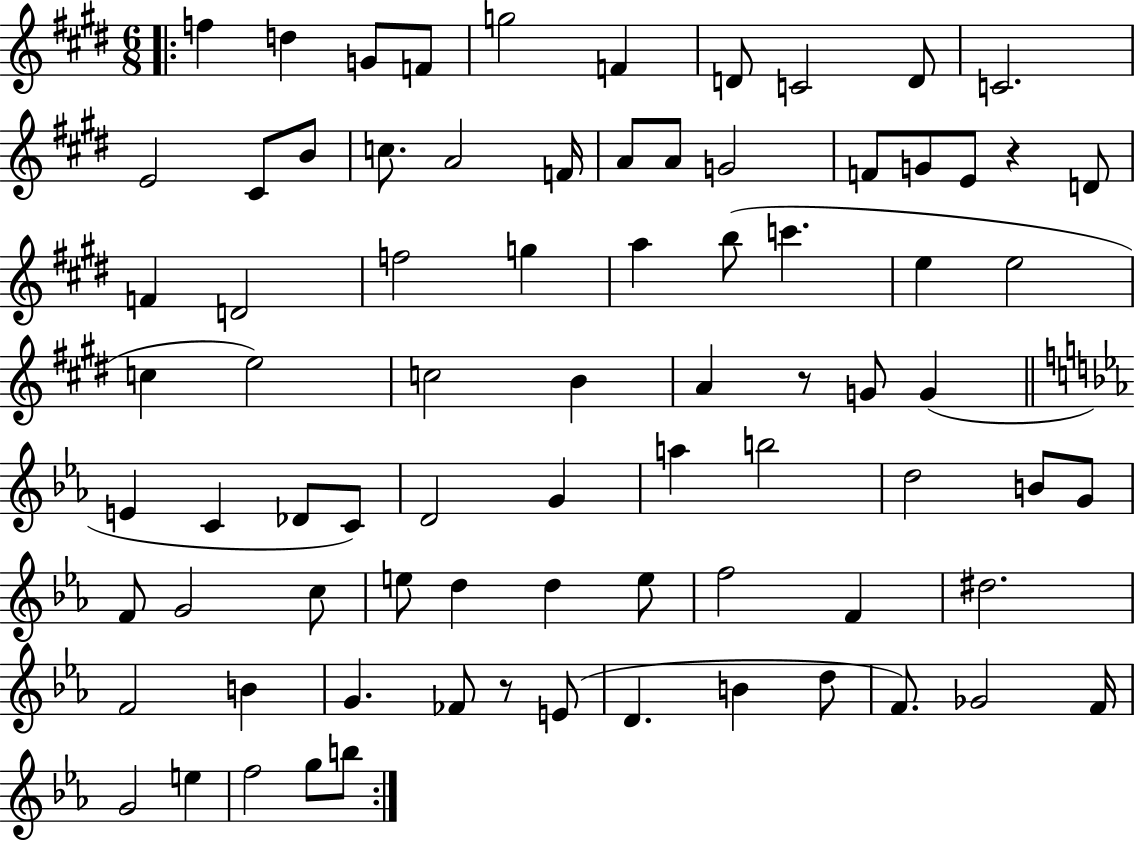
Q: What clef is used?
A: treble